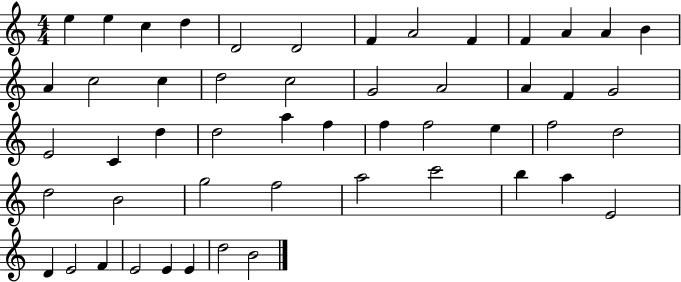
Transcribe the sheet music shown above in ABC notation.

X:1
T:
M:4/4
L:1/8
K:C
e2 e2 c2 d2 | D4 D4 | F2 A4 F2 | F2 A2 A2 B2 |
A2 c4 c2 | d4 c4 | G4 A4 | A2 F2 G4 |
E4 C2 d2 | d4 a2 f2 | f2 f4 e2 | f4 d4 |
d4 B4 | g4 f4 | a4 c'4 | b2 a2 E4 |
D2 E4 F2 | E4 E2 E2 | d4 B4 |]